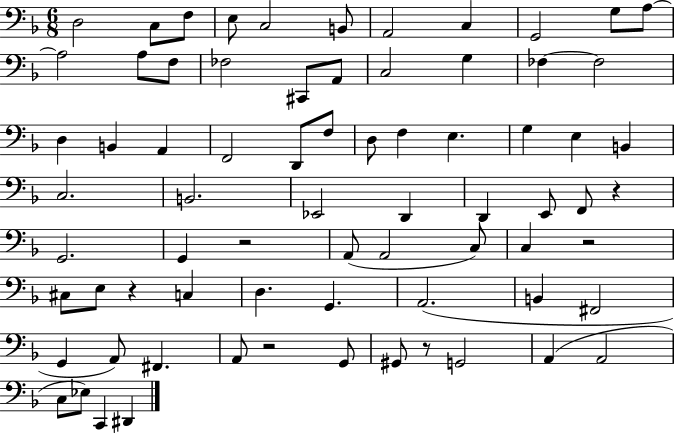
D3/h C3/e F3/e E3/e C3/h B2/e A2/h C3/q G2/h G3/e A3/e A3/h A3/e F3/e Fb3/h C#2/e A2/e C3/h G3/q Fb3/q Fb3/h D3/q B2/q A2/q F2/h D2/e F3/e D3/e F3/q E3/q. G3/q E3/q B2/q C3/h. B2/h. Eb2/h D2/q D2/q E2/e F2/e R/q G2/h. G2/q R/h A2/e A2/h C3/e C3/q R/h C#3/e E3/e R/q C3/q D3/q. G2/q. A2/h. B2/q F#2/h G2/q A2/e F#2/q. A2/e R/h G2/e G#2/e R/e G2/h A2/q A2/h C3/e Eb3/e C2/q D#2/q